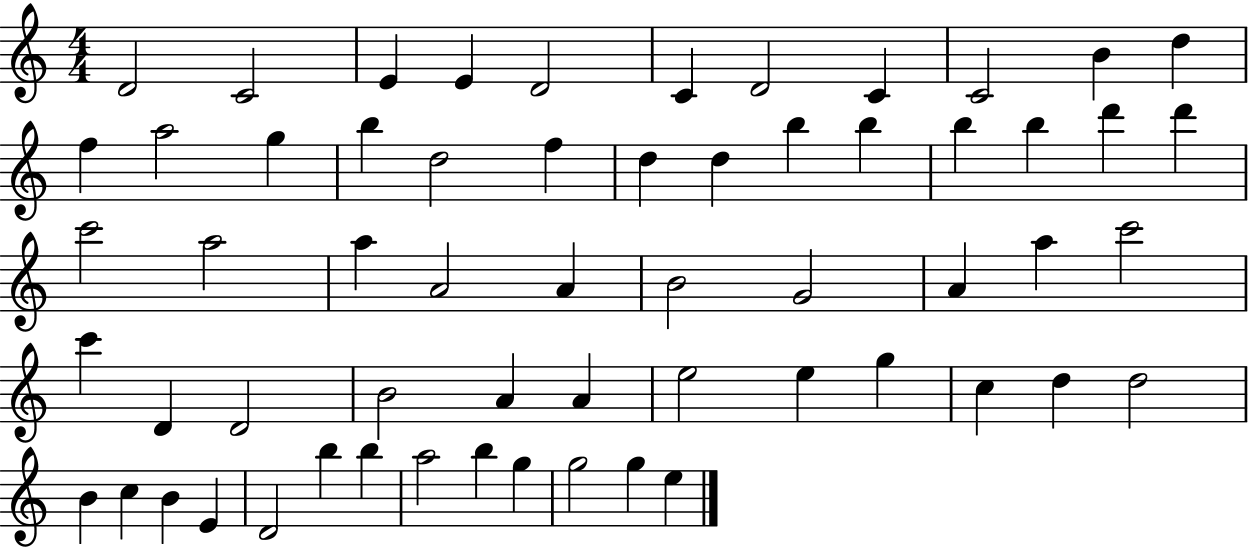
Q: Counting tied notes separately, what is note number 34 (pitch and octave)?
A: A5